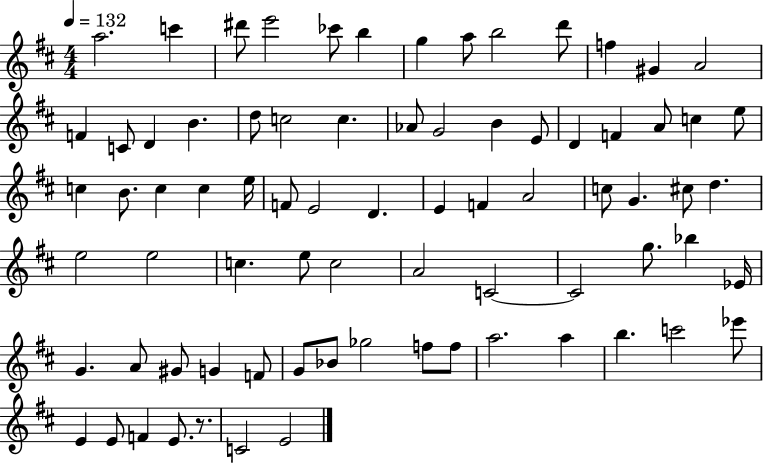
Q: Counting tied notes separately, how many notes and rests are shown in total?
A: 77